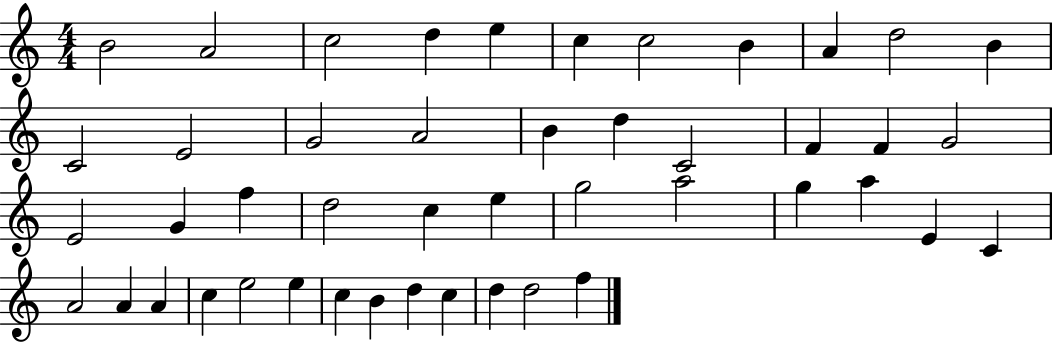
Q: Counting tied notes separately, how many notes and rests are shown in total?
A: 46